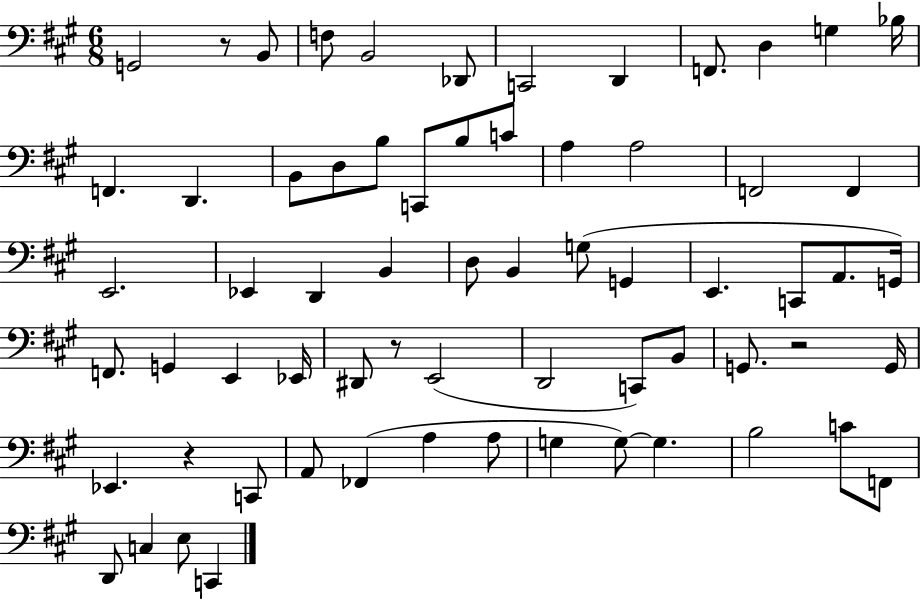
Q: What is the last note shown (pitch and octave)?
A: C2